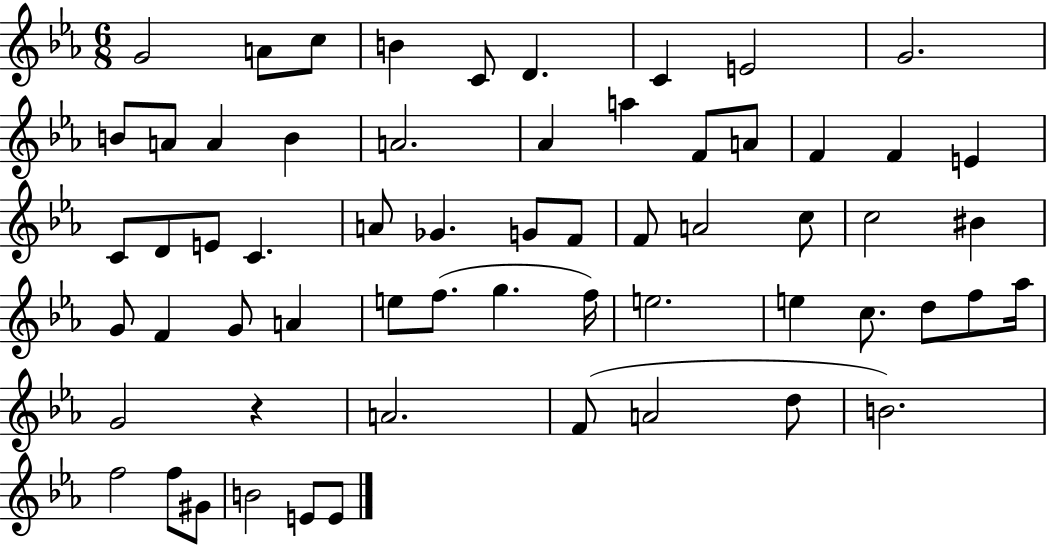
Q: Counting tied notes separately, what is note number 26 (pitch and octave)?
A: A4